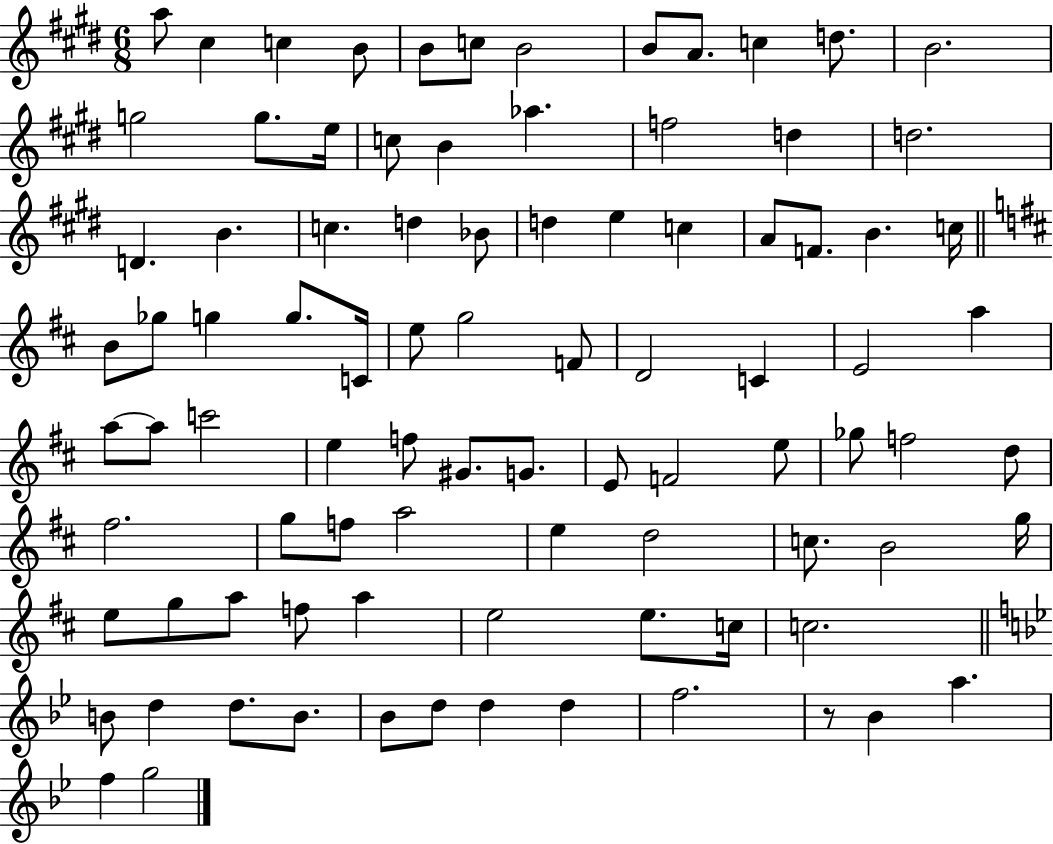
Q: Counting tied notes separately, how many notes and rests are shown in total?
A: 90